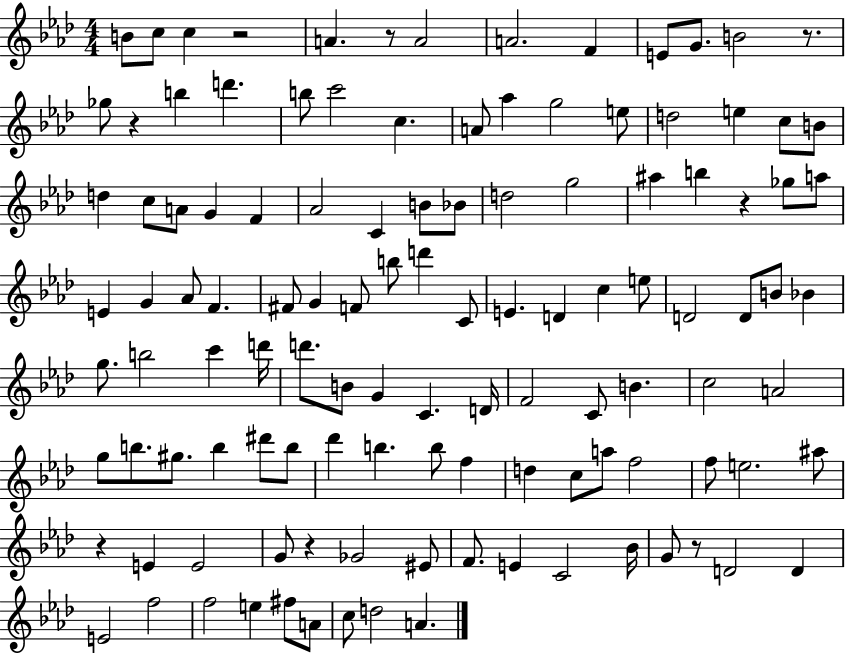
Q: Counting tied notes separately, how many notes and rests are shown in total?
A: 117